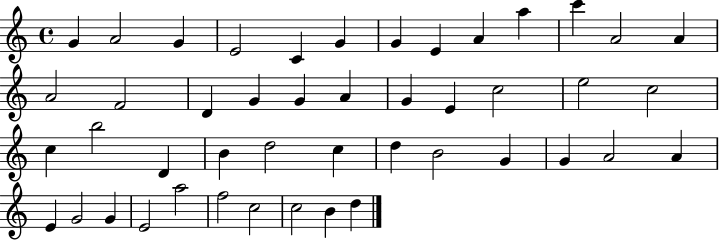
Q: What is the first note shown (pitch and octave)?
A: G4